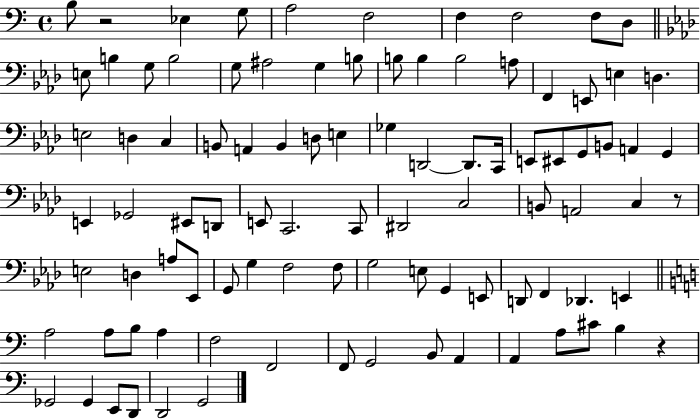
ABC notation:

X:1
T:
M:C
L:1/8
K:C clef=bass
B, z4 _E,2 G, | A,4 F,4 | F,2 F,4 F, D, ||
K:Fm clef=bass
=E, =B,2 G, =B,4 | G, ^A,4 G,2 =B, | =B, =B,2 =B,4 =A, | F,,2 =E,, =E,2 =D,3 |
=E,4 =D,2 C,2 | =B,, =A,,2 =B,,2 =D, =E,2 | _G,2 =D,,4- =D,,3/2 C,,/2 | =E,, ^E,, G,, =B,, =A,,2 G,,2 |
=E,,2 _G,,4 ^E,, =D,, | =E,, C,,6 C,, | ^D,,4 C,4 | =B,, =A,,4 C,2 z |
=E,4 =D,2 =A, _E,, | G,, G,2 F,4 F, | G,4 =E, G,,2 =E,, | =D,, F,,2 _D,,3 =E,,2 ||
K:C clef=bass
A,4 A, B, A,2 | F,4 F,,4 | F,, G,,4 B,, A,,2 | A,,2 A, ^C B,2 z2 |
_G,,4 _G,,2 E,, D,, | D,,4 G,,4 |]